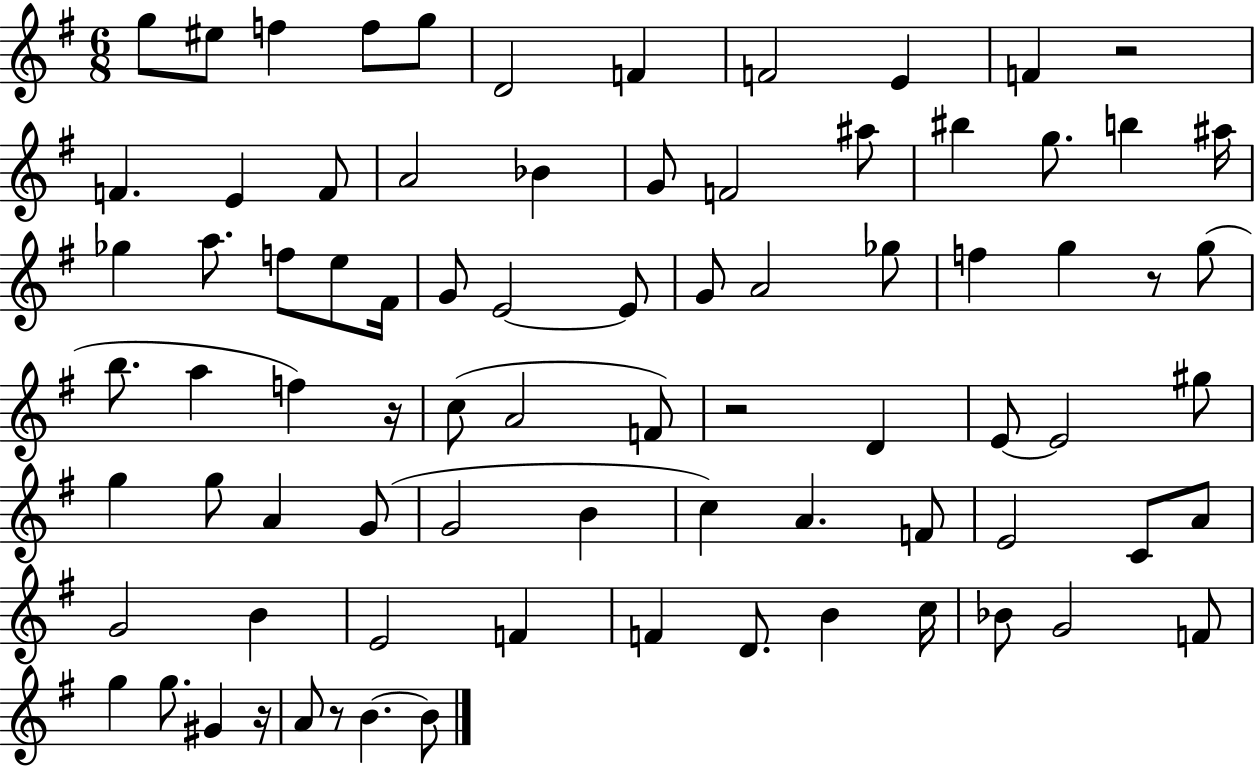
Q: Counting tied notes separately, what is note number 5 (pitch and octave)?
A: G5